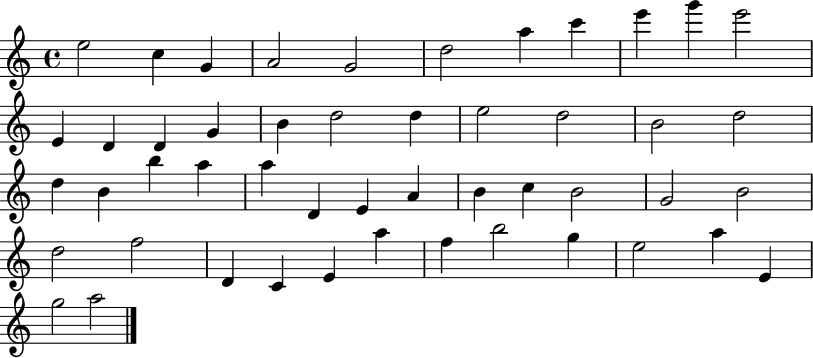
E5/h C5/q G4/q A4/h G4/h D5/h A5/q C6/q E6/q G6/q E6/h E4/q D4/q D4/q G4/q B4/q D5/h D5/q E5/h D5/h B4/h D5/h D5/q B4/q B5/q A5/q A5/q D4/q E4/q A4/q B4/q C5/q B4/h G4/h B4/h D5/h F5/h D4/q C4/q E4/q A5/q F5/q B5/h G5/q E5/h A5/q E4/q G5/h A5/h